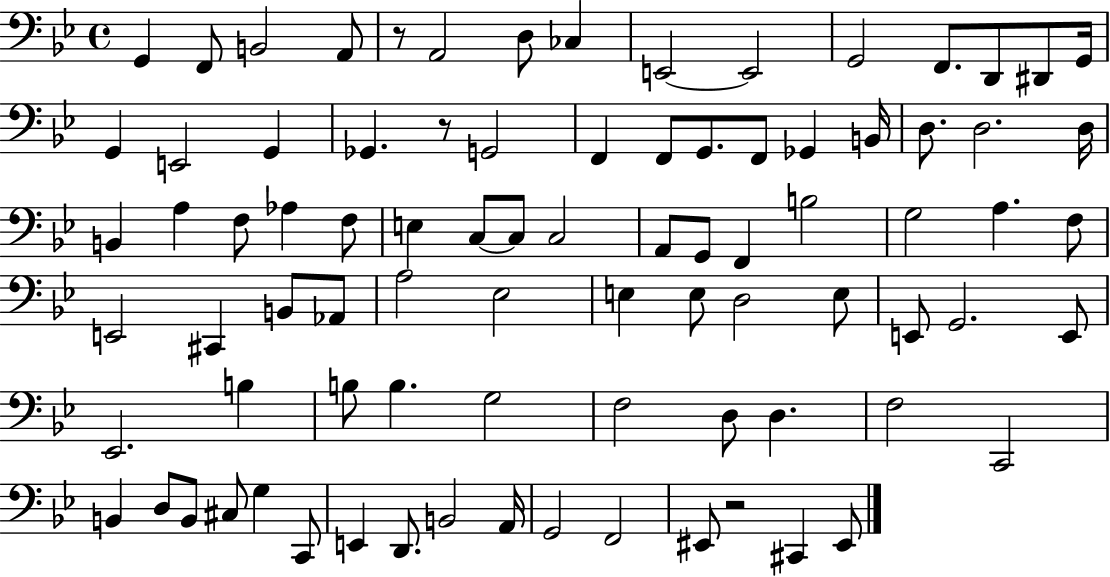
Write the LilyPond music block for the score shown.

{
  \clef bass
  \time 4/4
  \defaultTimeSignature
  \key bes \major
  g,4 f,8 b,2 a,8 | r8 a,2 d8 ces4 | e,2~ e,2 | g,2 f,8. d,8 dis,8 g,16 | \break g,4 e,2 g,4 | ges,4. r8 g,2 | f,4 f,8 g,8. f,8 ges,4 b,16 | d8. d2. d16 | \break b,4 a4 f8 aes4 f8 | e4 c8~ c8 c2 | a,8 g,8 f,4 b2 | g2 a4. f8 | \break e,2 cis,4 b,8 aes,8 | a2 ees2 | e4 e8 d2 e8 | e,8 g,2. e,8 | \break ees,2. b4 | b8 b4. g2 | f2 d8 d4. | f2 c,2 | \break b,4 d8 b,8 cis8 g4 c,8 | e,4 d,8. b,2 a,16 | g,2 f,2 | eis,8 r2 cis,4 eis,8 | \break \bar "|."
}